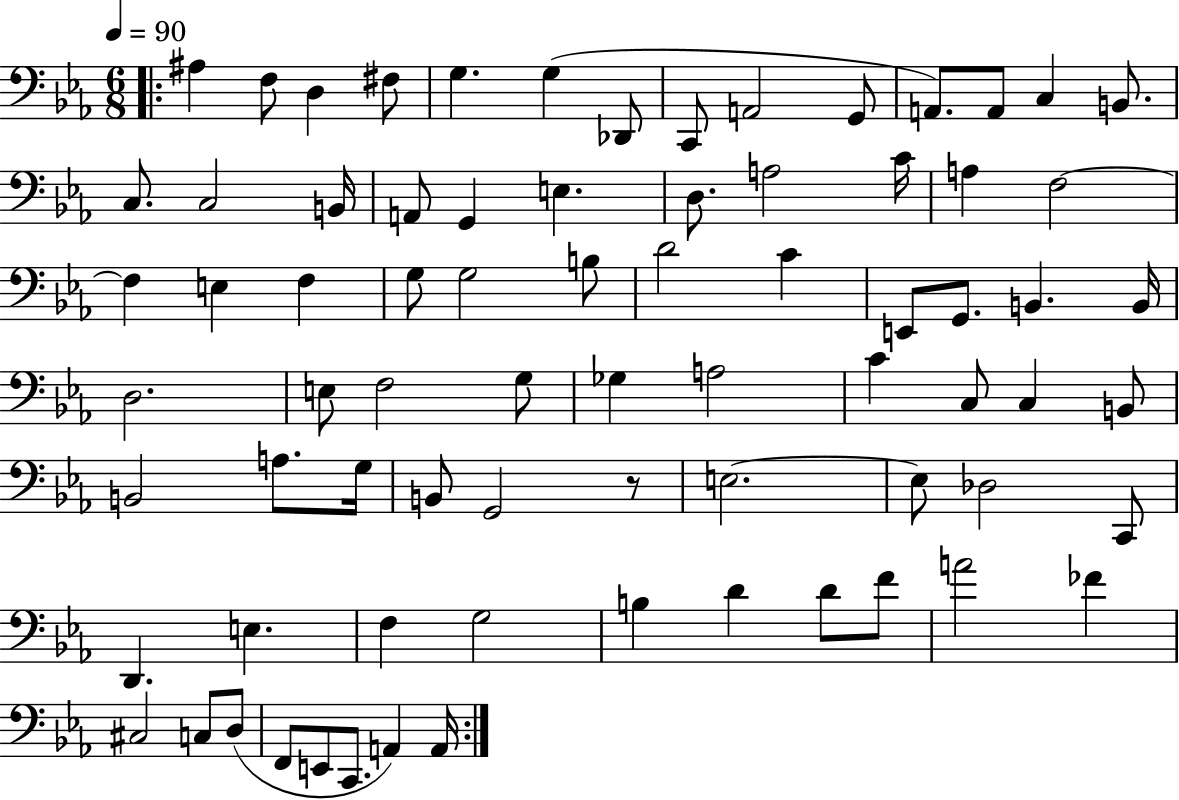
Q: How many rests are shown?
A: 1